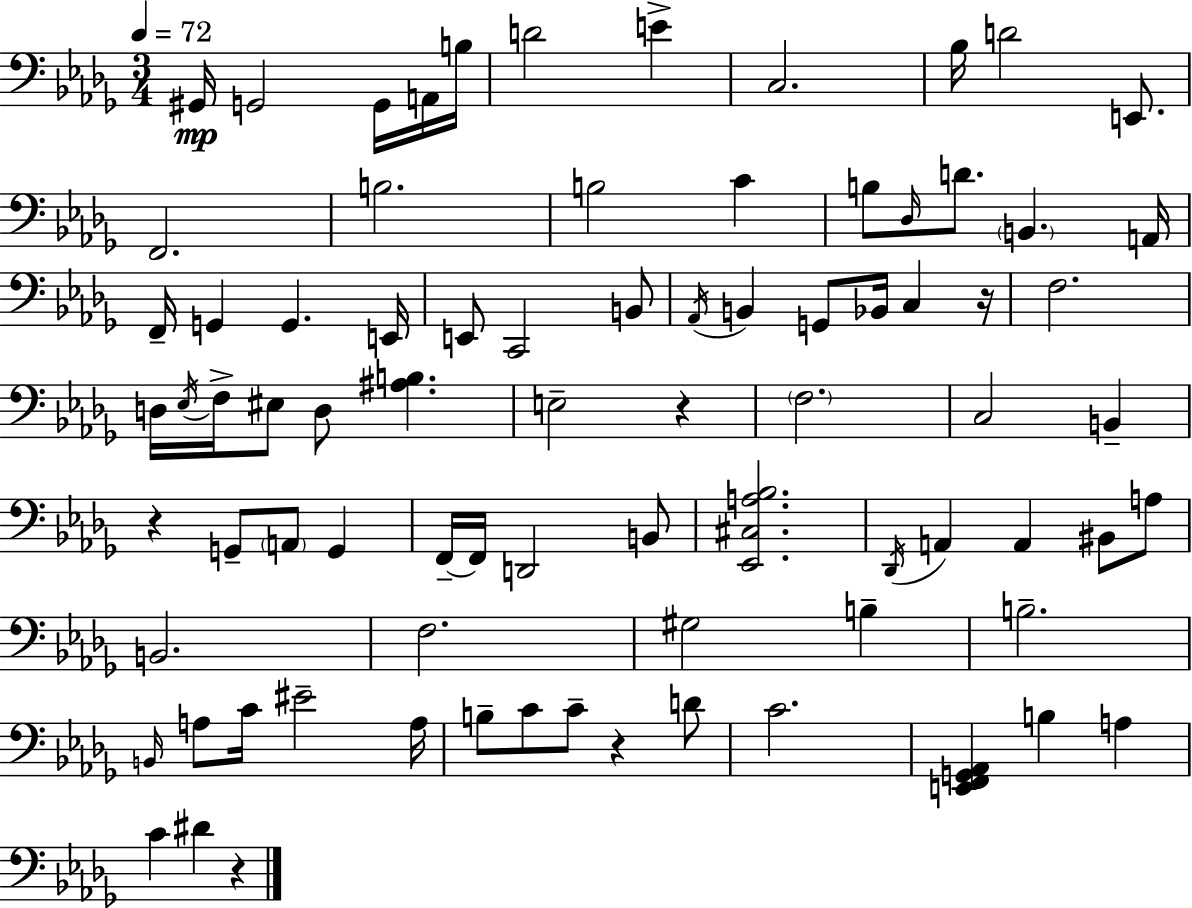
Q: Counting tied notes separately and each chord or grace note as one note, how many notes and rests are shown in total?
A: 81